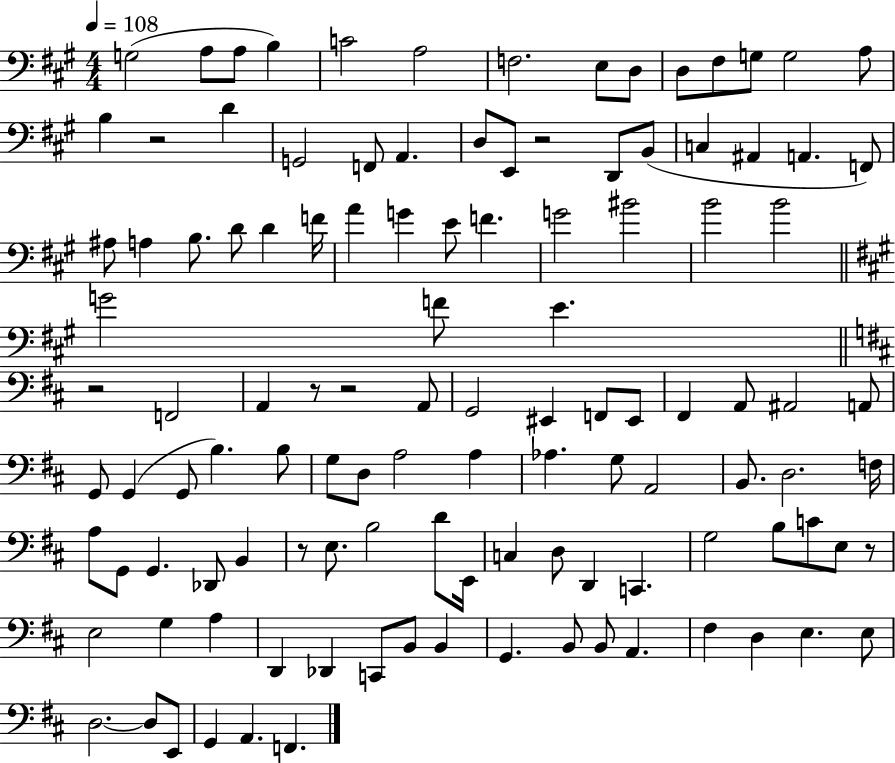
X:1
T:
M:4/4
L:1/8
Q:1/4=108
K:A clef=bass
(=G,4 A, A, B,2) | =C4 A,4 | =F,6 E, D, | D, F, =G, =G,4 A, |
B,2 z4 D2 | =G,,4 =F,, A,,3 | D, E,, z4 D,, (B,, | =C,2 ^A,,2 =A,,3 =F,,) |
^A, =A,2 B,3/2 D D2 =F/2 | A2 =G2 E =F3 | =G4 ^B4 | B4 B4 ||
K:A clef=bass
=G4 =F E3 ||
K:D clef=bass
z4 =F,,4 | A,,2 z z4 A,, | G,,4 ^E,,2 =F,, ^E,, | F,,2 A,, ^A,,4 =A,, |
G,, (G,,2 G,, B,3) B, | G, D, A,4 A,2 | _A,3 G, =A,,4 | B,,3/2 D,6 =F,/2 |
A, G,, G,,3 _D,, B,,2 | z E,3/2 B,4 D E,,/2 | =C,2 D, D,,2 =C,,3 | G,4 B, =C E, z |
E,4 G,2 A,2 | D,,2 _D,,2 =C,, B,, B,,2 | G,,3 B,, B,, A,,3 | F,2 D,2 E,3 E, |
D,6- D, E,, | G,,2 A,,3 =F,,3 |]